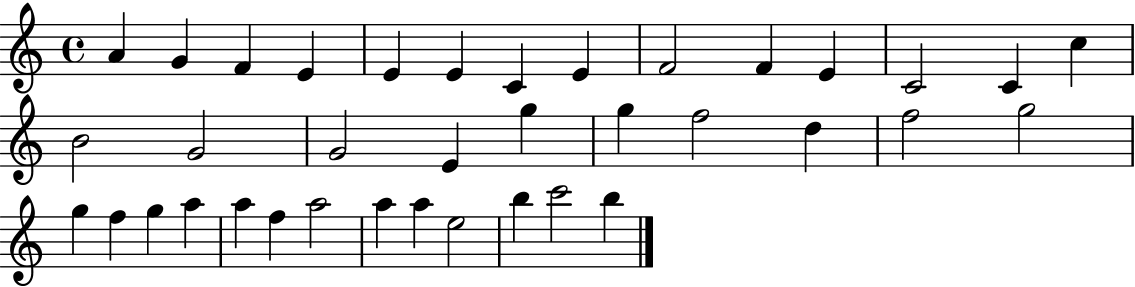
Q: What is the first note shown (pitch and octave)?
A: A4